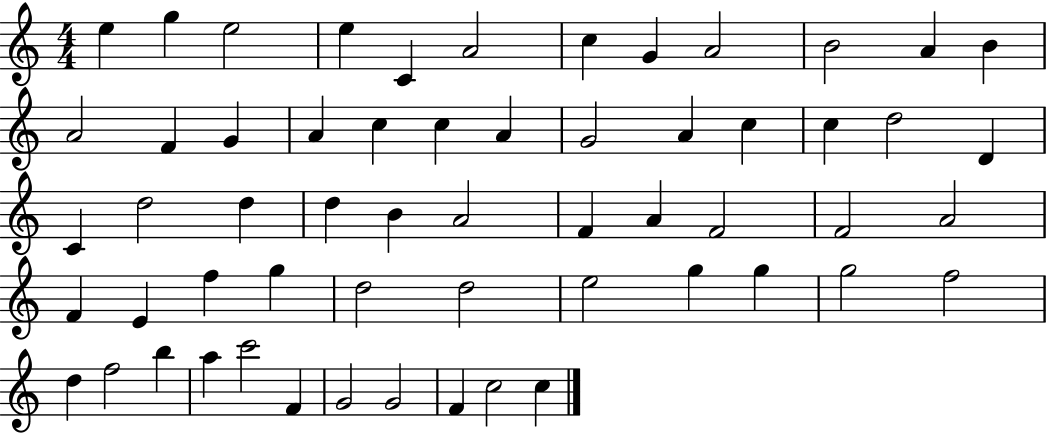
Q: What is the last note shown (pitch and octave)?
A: C5